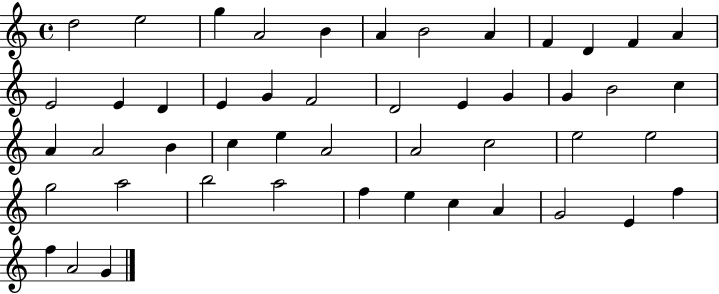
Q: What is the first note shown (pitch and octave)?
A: D5